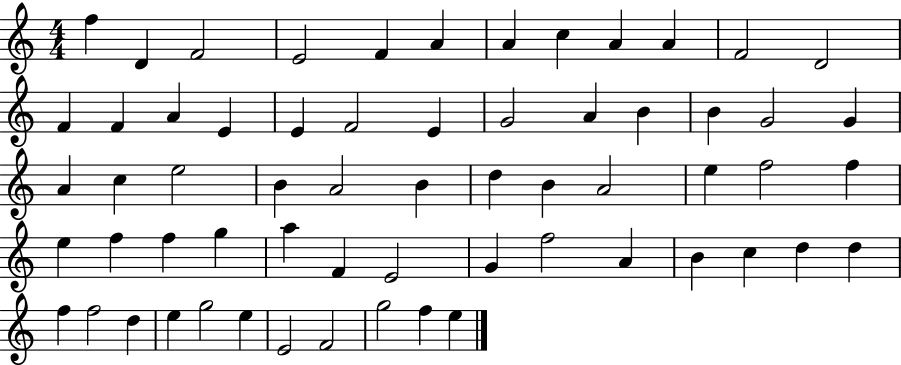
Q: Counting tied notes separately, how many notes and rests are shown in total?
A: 62